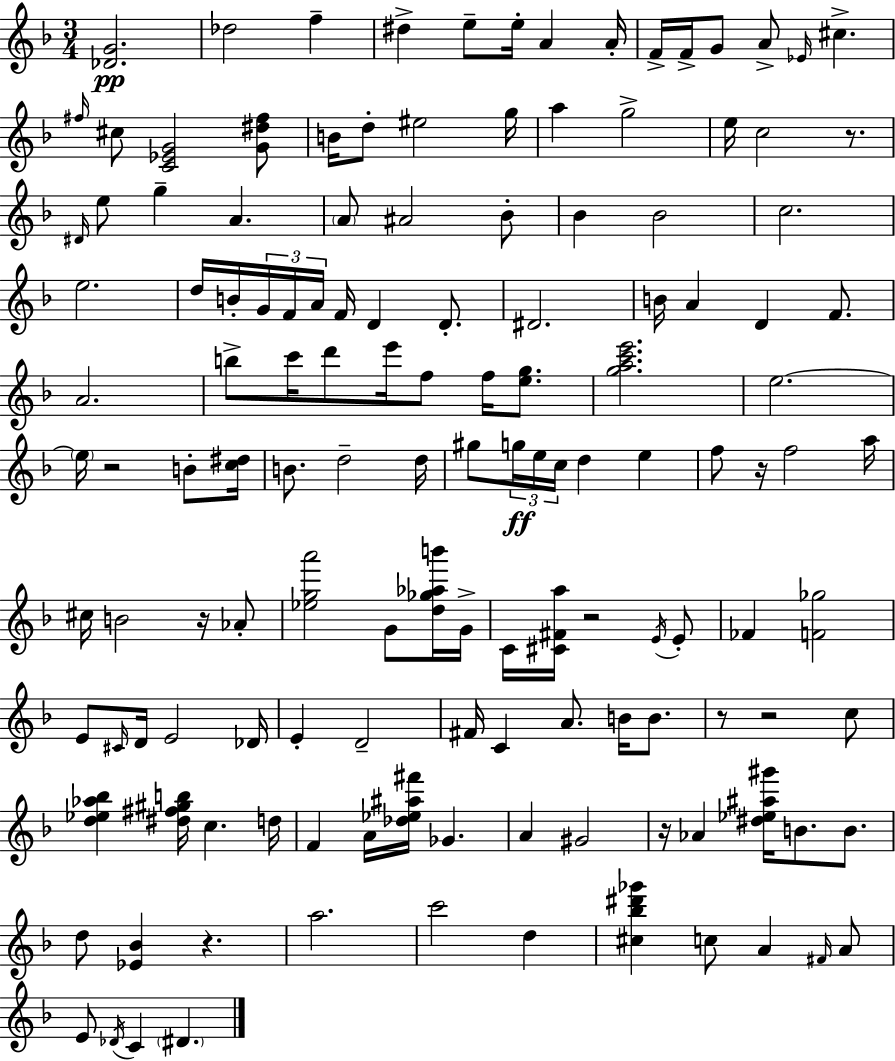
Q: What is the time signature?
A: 3/4